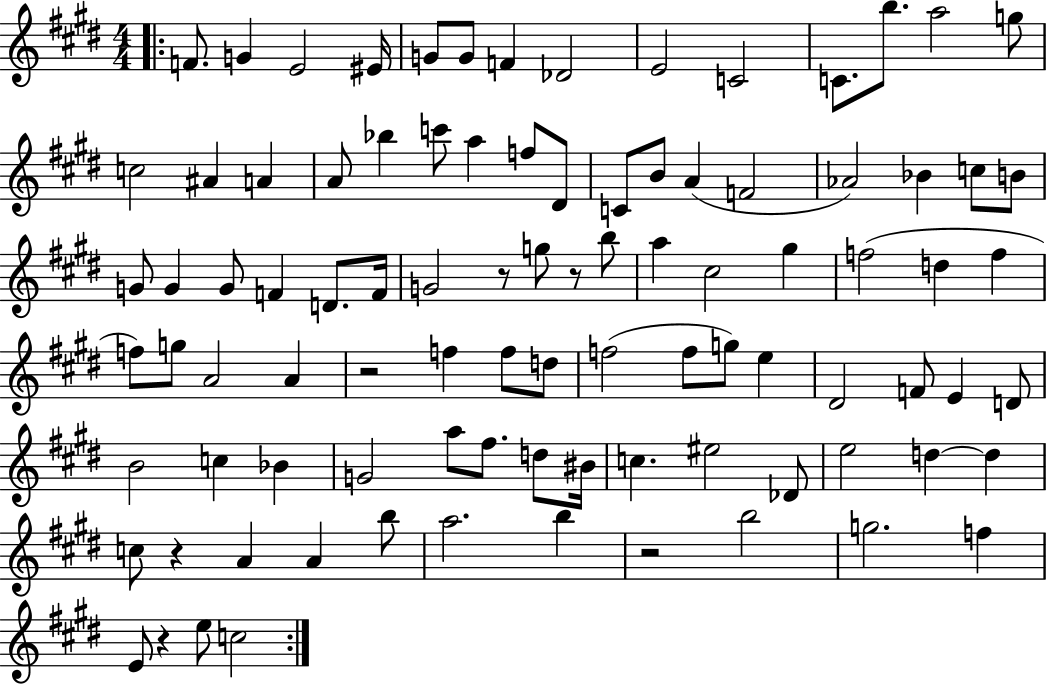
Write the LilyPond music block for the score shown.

{
  \clef treble
  \numericTimeSignature
  \time 4/4
  \key e \major
  \repeat volta 2 { \bar ".|:" f'8. g'4 e'2 eis'16 | g'8 g'8 f'4 des'2 | e'2 c'2 | c'8. b''8. a''2 g''8 | \break c''2 ais'4 a'4 | a'8 bes''4 c'''8 a''4 f''8 dis'8 | c'8 b'8 a'4( f'2 | aes'2) bes'4 c''8 b'8 | \break g'8 g'4 g'8 f'4 d'8. f'16 | g'2 r8 g''8 r8 b''8 | a''4 cis''2 gis''4 | f''2( d''4 f''4 | \break f''8) g''8 a'2 a'4 | r2 f''4 f''8 d''8 | f''2( f''8 g''8) e''4 | dis'2 f'8 e'4 d'8 | \break b'2 c''4 bes'4 | g'2 a''8 fis''8. d''8 bis'16 | c''4. eis''2 des'8 | e''2 d''4~ d''4 | \break c''8 r4 a'4 a'4 b''8 | a''2. b''4 | r2 b''2 | g''2. f''4 | \break e'8 r4 e''8 c''2 | }
}